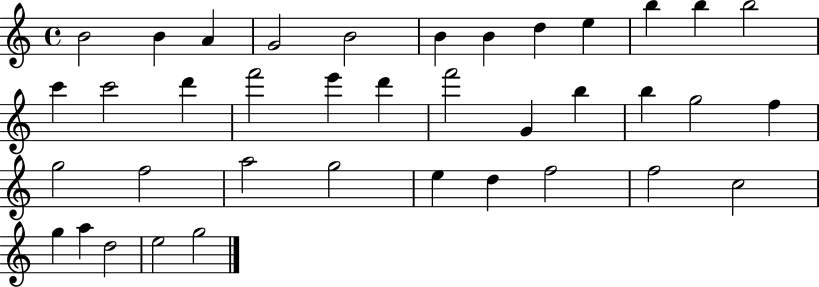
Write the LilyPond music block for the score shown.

{
  \clef treble
  \time 4/4
  \defaultTimeSignature
  \key c \major
  b'2 b'4 a'4 | g'2 b'2 | b'4 b'4 d''4 e''4 | b''4 b''4 b''2 | \break c'''4 c'''2 d'''4 | f'''2 e'''4 d'''4 | f'''2 g'4 b''4 | b''4 g''2 f''4 | \break g''2 f''2 | a''2 g''2 | e''4 d''4 f''2 | f''2 c''2 | \break g''4 a''4 d''2 | e''2 g''2 | \bar "|."
}